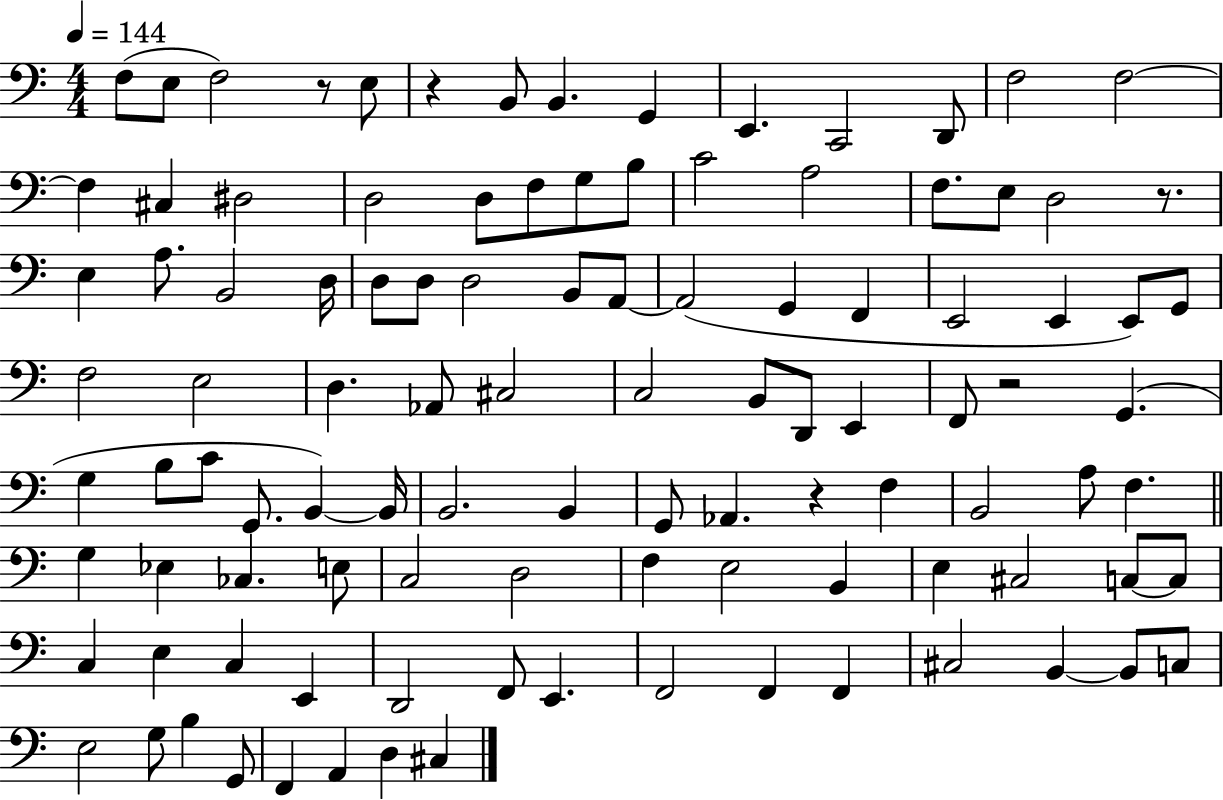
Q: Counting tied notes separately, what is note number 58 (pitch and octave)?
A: B2